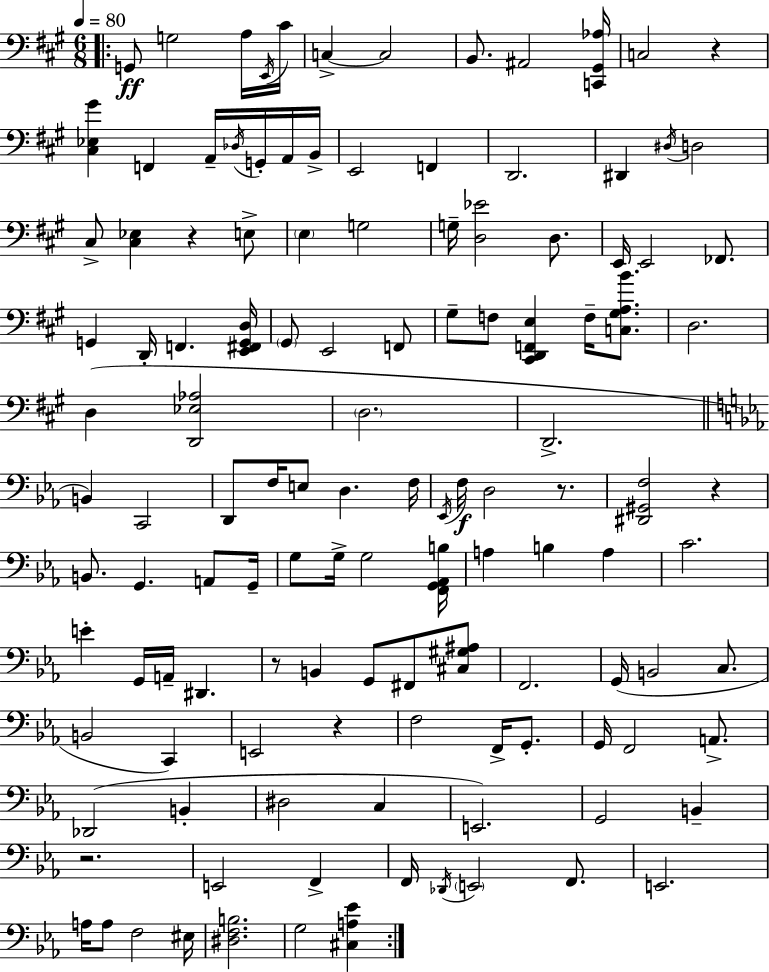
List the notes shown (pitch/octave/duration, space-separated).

G2/e G3/h A3/s {E2/s} C#4/s C3/q C3/h B2/e. A#2/h [C2,G#2,Ab3]/s C3/h R/q [C#3,Eb3,G#4]/q F2/q A2/s {Db3/s} G2/s A2/s B2/s E2/h F2/q D2/h. D#2/q {D#3/s} D3/h C#3/e [C#3,Eb3]/q R/q E3/e E3/q G3/h G3/s [D3,Eb4]/h D3/e. E2/s E2/h Fb2/e. G2/q D2/s F2/q. [E2,F#2,G2,D3]/s G#2/e E2/h F2/e G#3/e F3/e [C#2,D2,F2,E3]/q F3/s [C3,G#3,A3,B4]/e. D3/h. D3/q [D2,Eb3,Ab3]/h D3/h. D2/h. B2/q C2/h D2/e F3/s E3/e D3/q. F3/s {Eb2/s} F3/s D3/h R/e. [D#2,G#2,F3]/h R/q B2/e. G2/q. A2/e G2/s G3/e G3/s G3/h [F2,G2,Ab2,B3]/s A3/q B3/q A3/q C4/h. E4/q G2/s A2/s D#2/q. R/e B2/q G2/e F#2/e [C#3,G#3,A#3]/e F2/h. G2/s B2/h C3/e. B2/h C2/q E2/h R/q F3/h F2/s G2/e. G2/s F2/h A2/e. Db2/h B2/q D#3/h C3/q E2/h. G2/h B2/q R/h. E2/h F2/q F2/s {Db2/s} E2/h F2/e. E2/h. A3/s A3/e F3/h E#3/s [D#3,F3,B3]/h. G3/h [C#3,A3,Eb4]/q